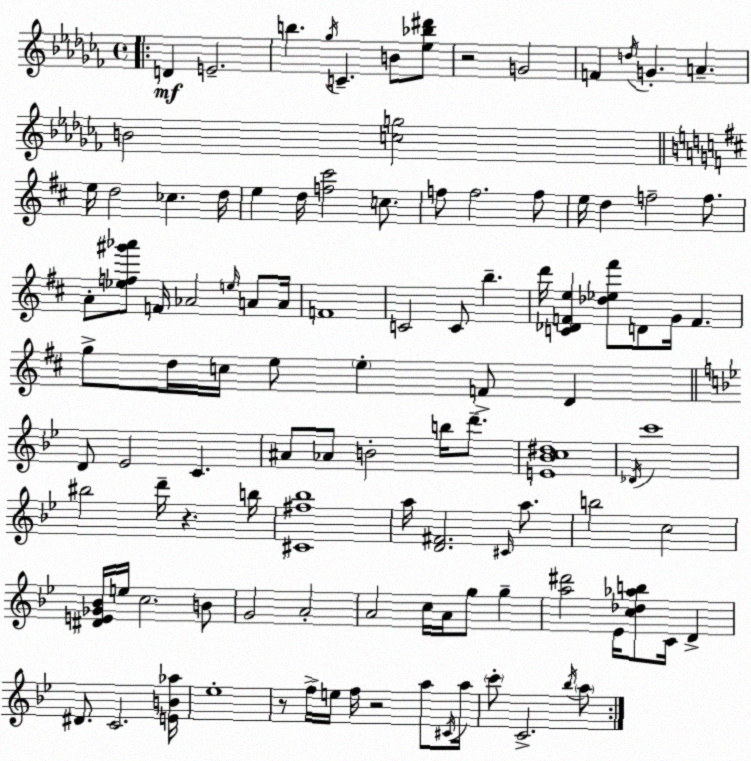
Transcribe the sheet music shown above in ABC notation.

X:1
T:
M:C
L:1/8
K:Abm
|: !mf!=D2 !tenuto!=E6 | =b3 {/g/2} !tenuto!=C3 =B [e_b^d'] | z4 =G4 | =F2 {/=d/2} .=G3 !tenuto!=A3 |
=B4 [=c=g]4 ||
K:D
e/2 d4 _c3 d/2 | e2 d/2 [=fc']4 =c3/2 | =f =f6 =f | e/2 d2 !tenuto!=f4 =f3/2 |
.A [_e=f^g'_a'] =F/2 _A4 {=e/2} =A =A/2 | =F8 | =C4 =C !tenuto!b3 | d'/2 [=C_D=Fe]2 [_d_e^f'] =D G/2 =F3 |
!accent!g d/2 =c/2 e .e2 !accent!=F D2 ||
K:Bb
D E4 C3 | ^A _A .=B4 =b/2 !tenuto!d'3/2 | [=EBc^d]8 | {/_D/2} c'8 |
^b4 !tenuto!d'/2 z3 =b/2 | [^C^fb]8 | a/2 [D^F]6 {^C/2} a3/2 | =b4 c4 |
[^D=E_GB]/2 =e/2 c6 =B | G4 .A4 | A4 c/2 A/2 g !tenuto!g2 | [a^d']4 E/2 [c_d_a=b] C/2 !accent!=D2 |
^D3/2 C6 [=E=B_a]/2 | .e8 | z !accent!f/2 =e/2 f/2 z4 a {/^C/2} a/2 | .c' !accent!C6 {/b/2} a :|